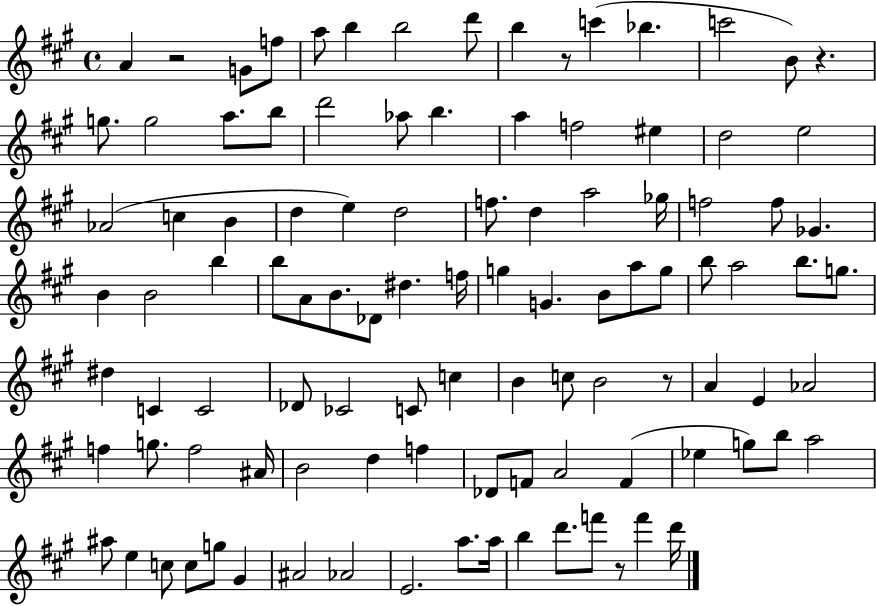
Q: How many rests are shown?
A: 5